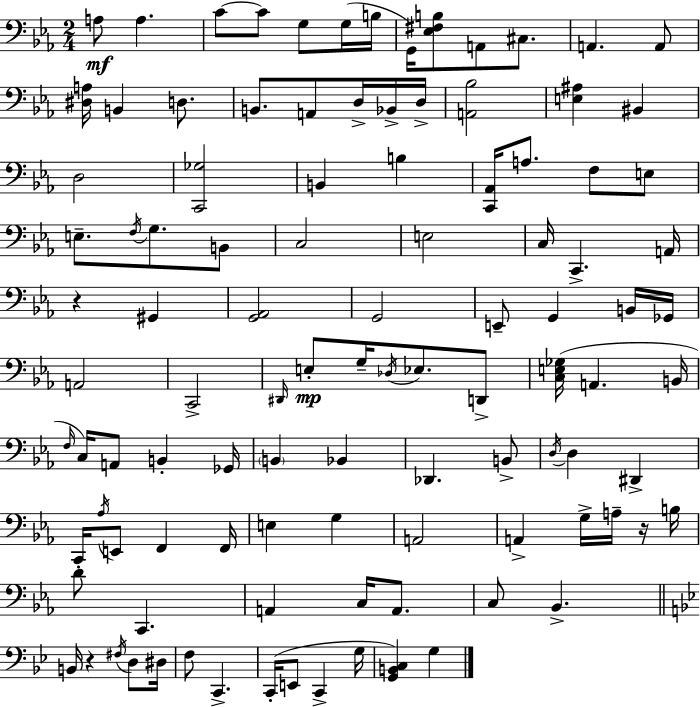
{
  \clef bass
  \numericTimeSignature
  \time 2/4
  \key c \minor
  a8\mf a4. | c'8~ c'8 g8 g16( b16 | g,16) <ees fis b>8 a,8 cis8. | a,4. a,8 | \break <dis a>16 b,4 d8. | b,8. a,8 d16-> bes,16-> d16-> | <a, bes>2 | <e ais>4 bis,4 | \break d2 | <c, ges>2 | b,4 b4 | <c, aes,>16 a8. f8 e8 | \break e8.-- \acciaccatura { f16 } g8. b,8 | c2 | e2 | c16 c,4.-> a,16 | \break r4 gis,4 | <g, aes,>2 | g,2 | e,8-- g,4 b,16 ges,16 | \break a,2 | c,2-> | \grace { dis,16 } e8-.\mp g16-- \acciaccatura { des16 } ees8. d,8-> | <c e ges>16( a,4. b,16 | \break \grace { f16 } c16) a,8 b,4-. ges,16 | \parenthesize b,4 bes,4 | des,4. b,8-> | \acciaccatura { d16 } d4 dis,4-> | \break c,16-. \acciaccatura { aes16 } e,8 f,4 f,16 | e4 g4 | a,2 | a,4-> g16-> a16-- r16 b16 | \break d'8 c,4. | a,4 c16 a,8. | c8 bes,4.-> | \bar "||" \break \key bes \major b,16 r4 \acciaccatura { fis16 } d8 dis16 | f8 c,4.-> | c,16-.( e,8 c,4-> g16 | <g, b, c>4) g4 | \break \bar "|."
}